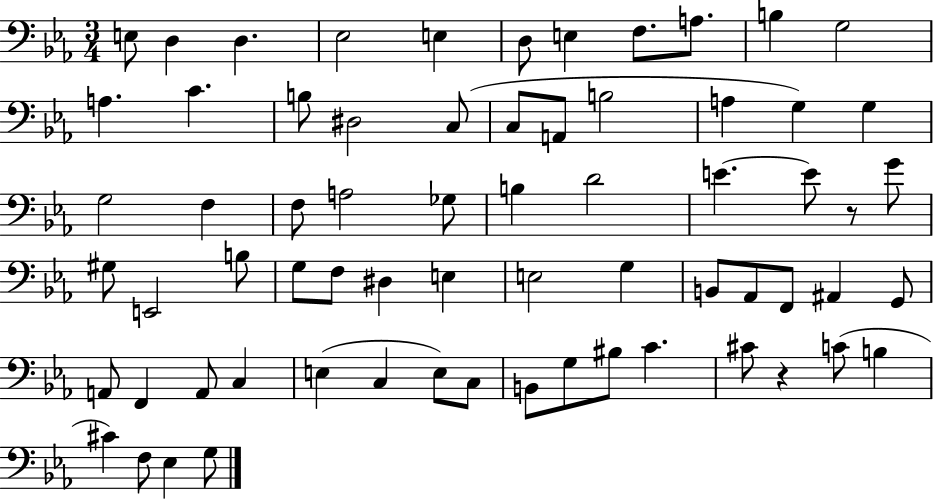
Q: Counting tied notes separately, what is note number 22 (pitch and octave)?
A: G3